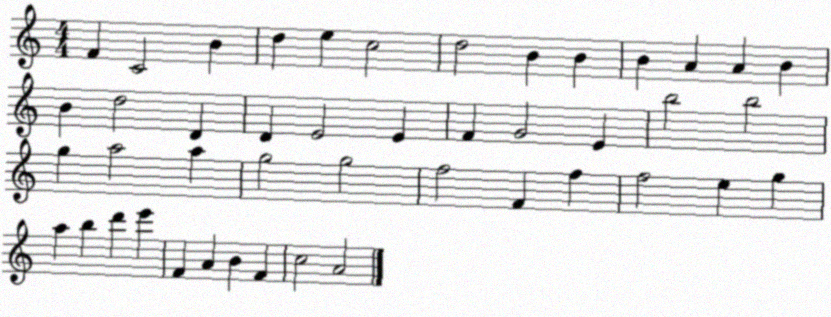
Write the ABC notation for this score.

X:1
T:
M:4/4
L:1/8
K:C
F2 C4 B2 | d2 e2 c4 | d4 B2 B2 | B2 A2 A2 B2 |
B2 d4 D2 | D2 E4 E2 | F2 G4 E2 | b4 b4 |
g2 a4 a2 | g4 g4 | f4 F2 f2 | f4 e2 g2 |
a2 b2 d'2 e'2 | F2 A2 B2 F2 | c4 A4 |]